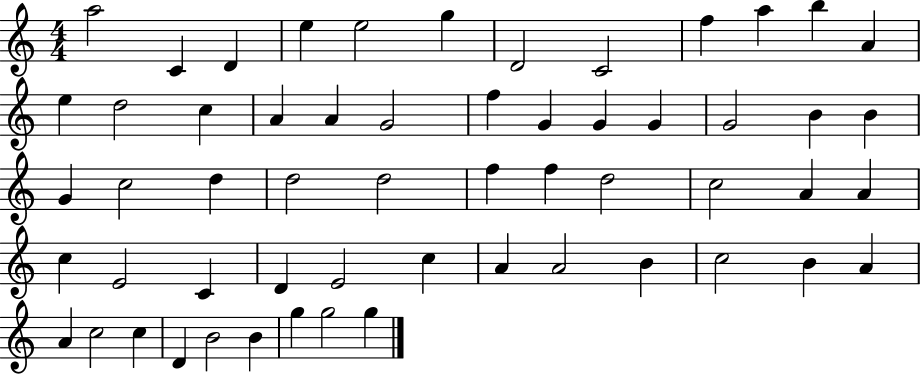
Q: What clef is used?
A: treble